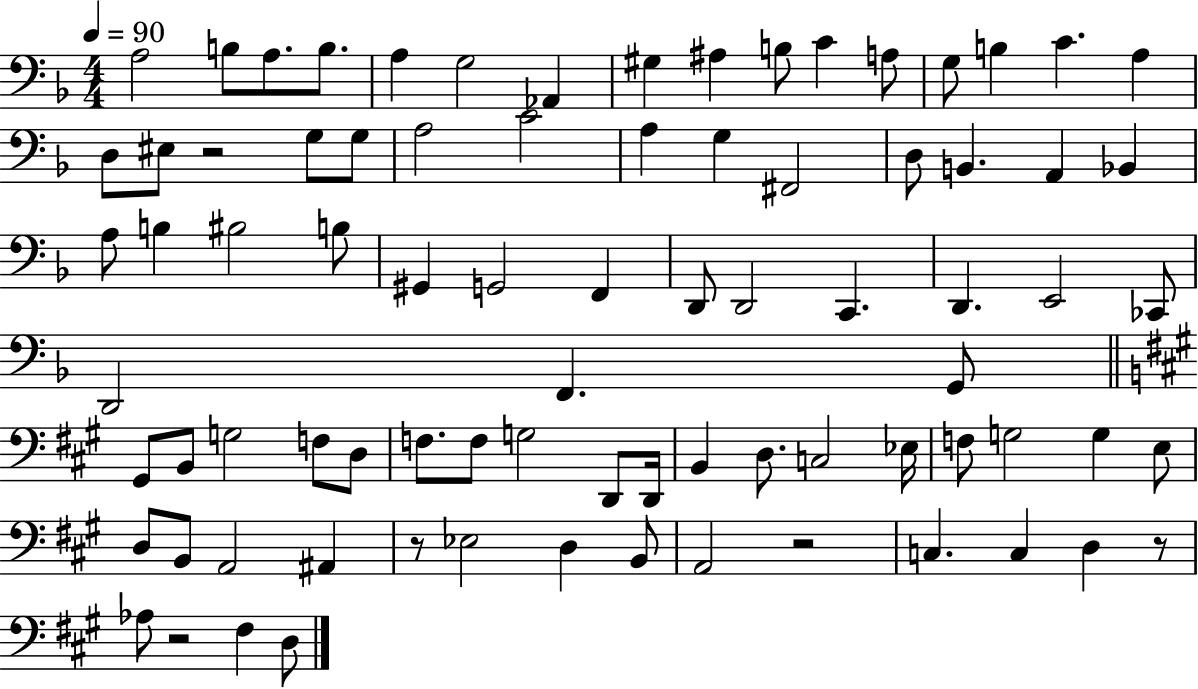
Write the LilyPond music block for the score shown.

{
  \clef bass
  \numericTimeSignature
  \time 4/4
  \key f \major
  \tempo 4 = 90
  a2 b8 a8. b8. | a4 g2 aes,4 | gis4 ais4 b8 c'4 a8 | g8 b4 c'4. a4 | \break d8 eis8 r2 g8 g8 | a2 c'2 | a4 g4 fis,2 | d8 b,4. a,4 bes,4 | \break a8 b4 bis2 b8 | gis,4 g,2 f,4 | d,8 d,2 c,4. | d,4. e,2 ces,8 | \break d,2 f,4. g,8 | \bar "||" \break \key a \major gis,8 b,8 g2 f8 d8 | f8. f8 g2 d,8 d,16 | b,4 d8. c2 ees16 | f8 g2 g4 e8 | \break d8 b,8 a,2 ais,4 | r8 ees2 d4 b,8 | a,2 r2 | c4. c4 d4 r8 | \break aes8 r2 fis4 d8 | \bar "|."
}